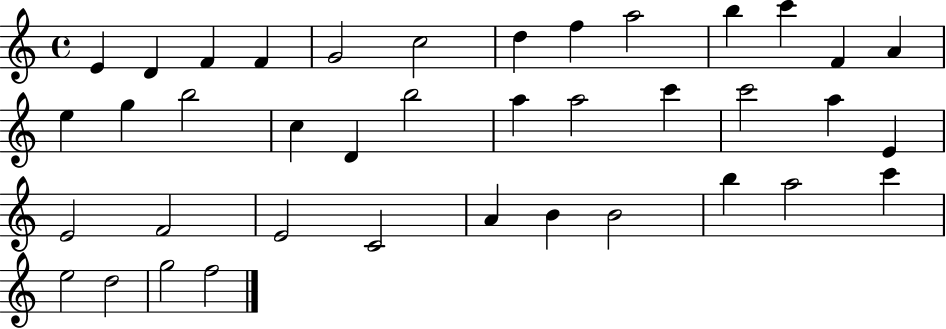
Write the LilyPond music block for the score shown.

{
  \clef treble
  \time 4/4
  \defaultTimeSignature
  \key c \major
  e'4 d'4 f'4 f'4 | g'2 c''2 | d''4 f''4 a''2 | b''4 c'''4 f'4 a'4 | \break e''4 g''4 b''2 | c''4 d'4 b''2 | a''4 a''2 c'''4 | c'''2 a''4 e'4 | \break e'2 f'2 | e'2 c'2 | a'4 b'4 b'2 | b''4 a''2 c'''4 | \break e''2 d''2 | g''2 f''2 | \bar "|."
}